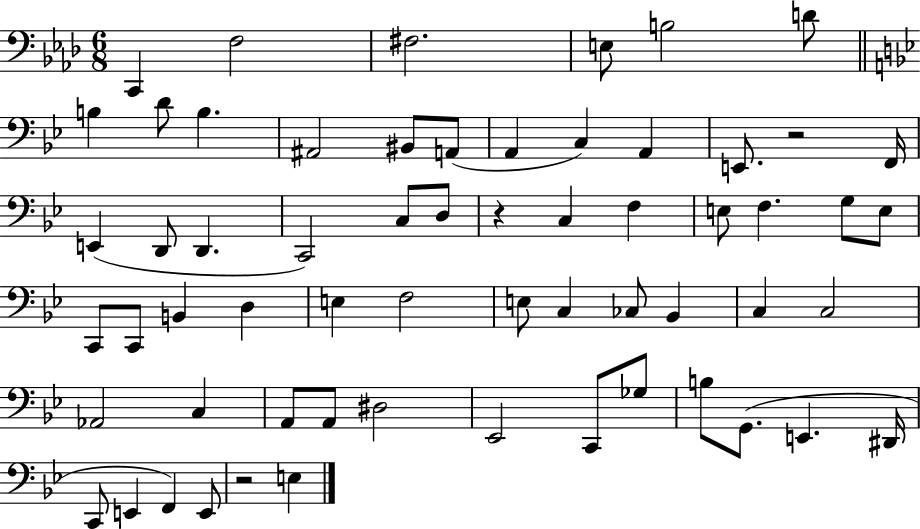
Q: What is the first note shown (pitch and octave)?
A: C2